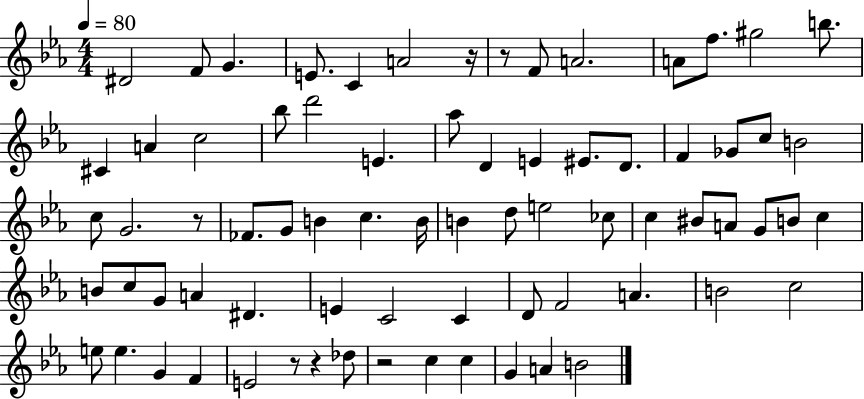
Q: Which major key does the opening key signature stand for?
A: Eb major